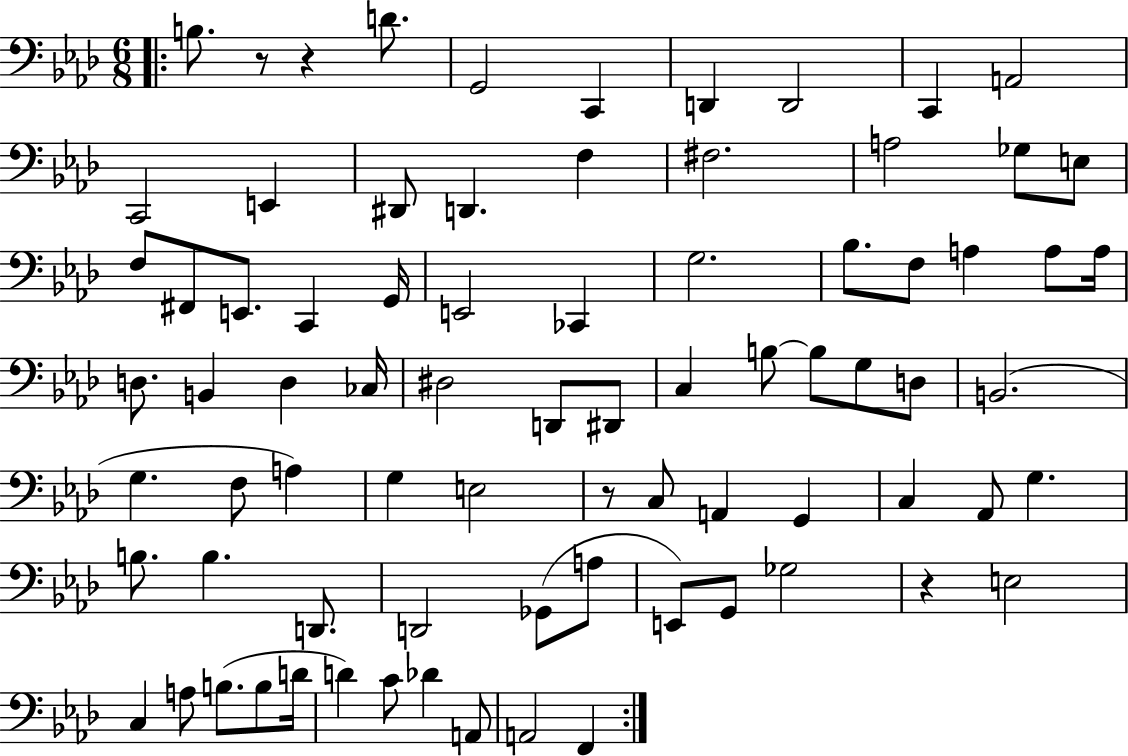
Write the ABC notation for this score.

X:1
T:
M:6/8
L:1/8
K:Ab clef=bass
|: =B,3/2 z z2 =D3/2 | G,,4 C,,2 | =D,,2 =D,,4 | C,,2 =A,,4 |
C,,4 =E,,2 | ^D,, =D,,3 F,2 | ^F,6 | =A,4 _G, =E, |
F, ^F,, =E,,3/2 C,,2 G,,/2 | =E,,4 _C,,2 | G,6 | B,3/2 F, =A,2 =A, =A,/2 |
=D,3/2 =B,,2 =D,2 _C,/2 | ^D,4 =D,, ^D,, | C,2 =B,- =B, G, =D, | (=B,,6 |
G,3 F, =A,2) | G,2 =E,4 | z C, =A,,2 G,,2 | C,2 A,, G,3 |
=B,3/2 =B,3 =D,,3/2 | =D,,4 (_G,, =A, | =E,,) G,, _G,4 | z2 =E,4 |
C,2 =A, (=B,3/2 =B, =D/2 | =D2) C _D2 =A,, | =A,,4 F,,2 :|